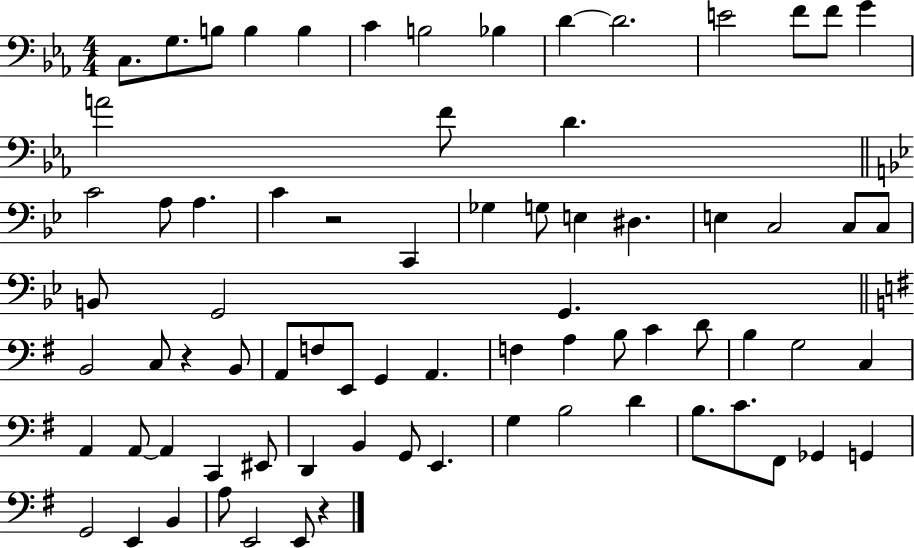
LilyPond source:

{
  \clef bass
  \numericTimeSignature
  \time 4/4
  \key ees \major
  c8. g8. b8 b4 b4 | c'4 b2 bes4 | d'4~ d'2. | e'2 f'8 f'8 g'4 | \break a'2 f'8 d'4. | \bar "||" \break \key bes \major c'2 a8 a4. | c'4 r2 c,4 | ges4 g8 e4 dis4. | e4 c2 c8 c8 | \break b,8 g,2 g,4. | \bar "||" \break \key e \minor b,2 c8 r4 b,8 | a,8 f8 e,8 g,4 a,4. | f4 a4 b8 c'4 d'8 | b4 g2 c4 | \break a,4 a,8~ a,4 c,4 eis,8 | d,4 b,4 g,8 e,4. | g4 b2 d'4 | b8. c'8. fis,8 ges,4 g,4 | \break g,2 e,4 b,4 | a8 e,2 e,8 r4 | \bar "|."
}